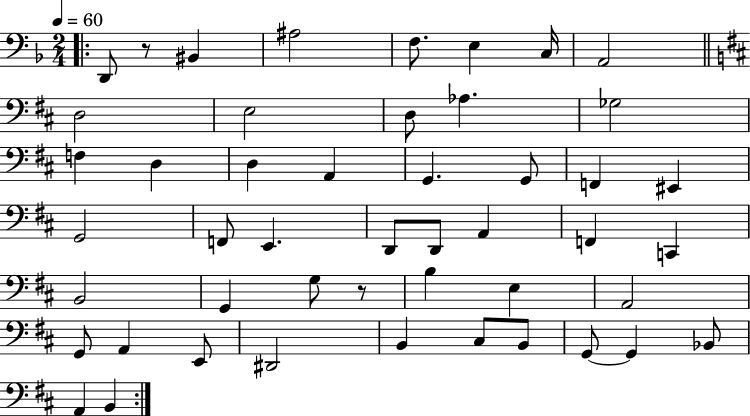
{
  \clef bass
  \numericTimeSignature
  \time 2/4
  \key f \major
  \tempo 4 = 60
  \repeat volta 2 { \bar ".|:" d,8 r8 bis,4 | ais2 | f8. e4 c16 | a,2 | \break \bar "||" \break \key d \major d2 | e2 | d8 aes4. | ges2 | \break f4 d4 | d4 a,4 | g,4. g,8 | f,4 eis,4 | \break g,2 | f,8 e,4. | d,8 d,8 a,4 | f,4 c,4 | \break b,2 | g,4 g8 r8 | b4 e4 | a,2 | \break g,8 a,4 e,8 | dis,2 | b,4 cis8 b,8 | g,8~ g,4 bes,8 | \break a,4 b,4 | }
}